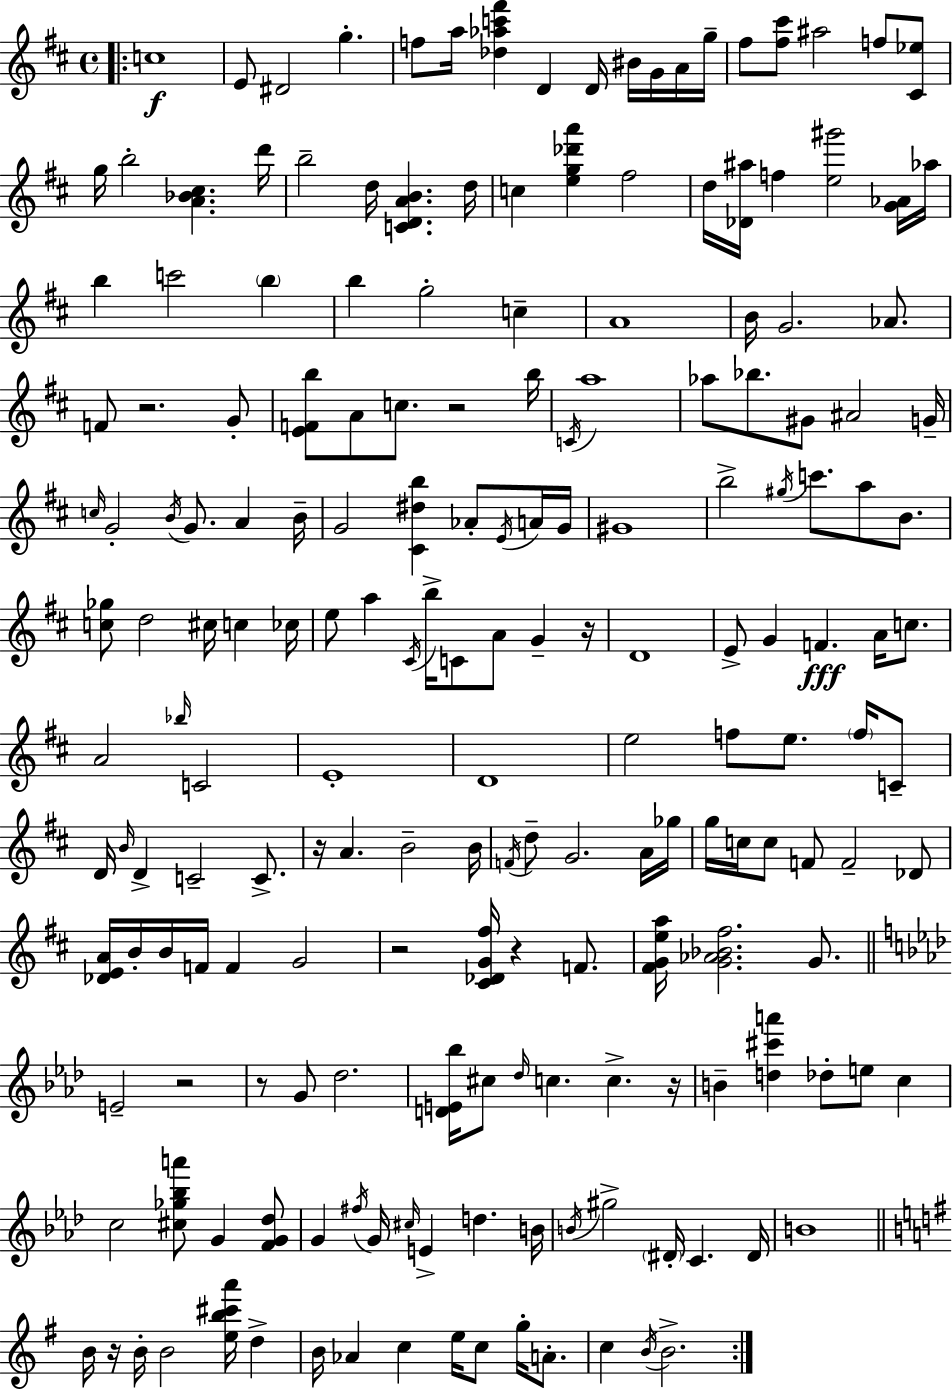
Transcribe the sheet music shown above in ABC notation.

X:1
T:
M:C
L:1/8
K:D
|: !f!=c8 | E ^D4 .g3 | =f a/2 [_d_a=c'^f']2 =D2 =D/2 ^B/2 G/2 =A/2 !tenuto!g/2 | f [fc'] ^a4 =f [C_e] |
g/2 .b4 [A_Bc]3 d'/2 | !tenuto!b4 d/2 [=CDAB]3 d/2 | =c2 [eg_d'a']2 f4 | d/2 [_D^a]/2 =f2 [e^g']4 [=G_A]/2 _a/2 |
b2 =c'4 b2 | b2 .g4 !tenuto!=c2 | A8 | B/2 G6 _A3/2 |
=F z6 .G | [E=Fb] A =c3/2 z4 b/2 | {/=C/2} a8 | _a _b3/2 ^G ^A4 !tenuto!=G/2 |
{=c/2} .G4 {/B/2} G3/2 A2 !tenuto!B/2 | G4 [C^db]2 ._A {/E/2} =A/2 G/2 | ^G8 | !accent!b4 {/^g/2} =c'3/2 a B3/2 |
[=c_g] d4 ^c/2 =c2 _c/2 | e a2 {/C/2} !accent!b/2 =C A !tenuto!G2 z/2 | D8 | !accent!E G2 !fff!=F3 A/2 =c3/2 |
A4 {_b/2} =C4 | .E8 | D8 | e4 =f e3/2 =f/2 !tenuto!=C |
D/2 {B/2} !accent!D2 !tenuto!=C4 !accent!=C3/2 | z/2 A3 !tenuto!B4 B/2 | {/=F/2} !tenuto!d G6 A/2 _g/2 | g/2 =c/2 =c =F !tenuto!=F4 _D |
[_DEA]/2 .B/2 B/2 =F/2 =F2 G4 | z4 [C_DGf]/2 z2 =F3/2 | [FGea]/2 [G_A_Bf]6 G3/2 ||
K:Fm
!tenuto!=E4 z4 | z G d6 | [=D=Eb]/2 ^c {_d/2} =c3 !accent!=c3 z/2 | !tenuto!=B2 [=d^c'=a']2 ._d =e =c2 |
c4 [^c_gb=a'] =G2 [F=Gd] | G2 {/^f/2} G/2 {^c/2} !accent!=E2 =d3 =B/2 | {/=B/2} !accent!^g4 .^D/2 C3 ^D/2 | =B8 ||
K:Em
B/2 z/2 .B/2 B4 [eb^c'a']/2 !accent!d2 | B/2 _A2 c2 e/2 c .g/2 .=A3/2 | c2 {/B/2} !accent!B6 :|